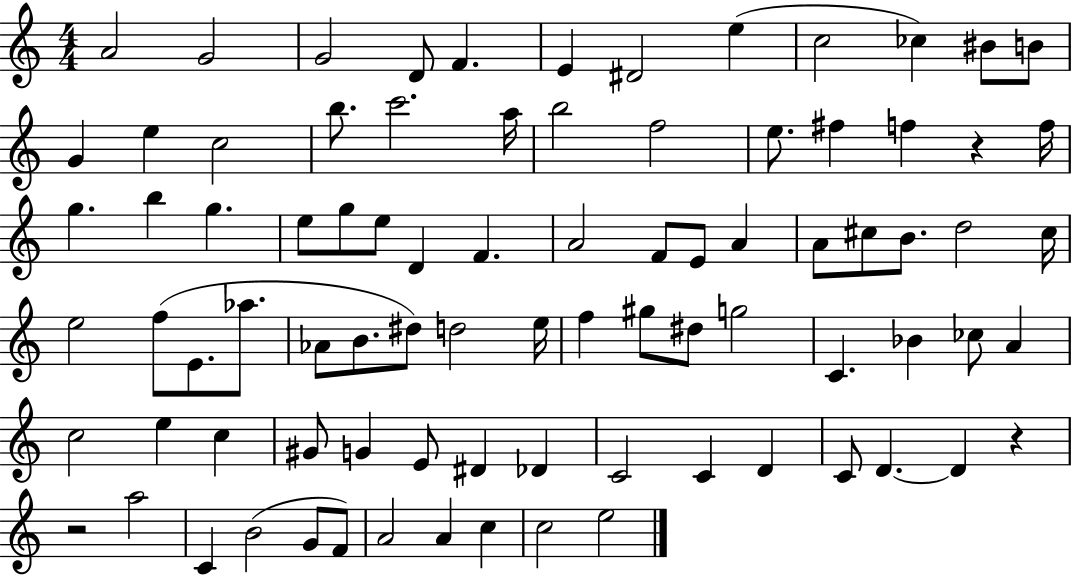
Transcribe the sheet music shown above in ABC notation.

X:1
T:
M:4/4
L:1/8
K:C
A4 G4 | G4 D F3 | E2 ^D4 (e2 | c4 _c2) ^B =B |
G2 e2 c4 | b3/2 c'6 a/2 | b4 f4 | e3/2 ^f2 =f2 z2 =f/2 |
g3 b2 g3 | e g e D2 F3 | A4 F E A2 | A ^c B3/2 d4 ^c/2 |
e4 (f E3/2 _a3/2 | _A B3/2 ^d) =d4 e/2 | f2 ^g ^d =g4 | C3 _B2 _c A2 |
c4 e2 c2 | ^G =G2 E ^D2 _D2 | C4 C2 D2 | C D3- D2 z2 |
z4 a4 | C2 (B4 G F) | A4 A2 c2 | c4 e4 |]